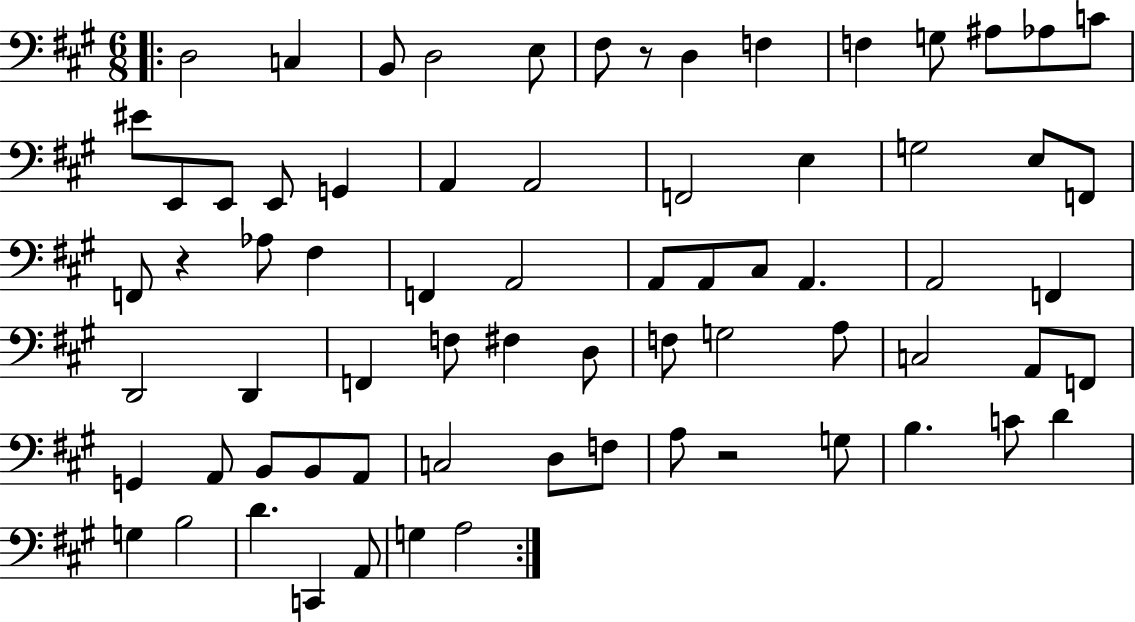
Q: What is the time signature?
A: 6/8